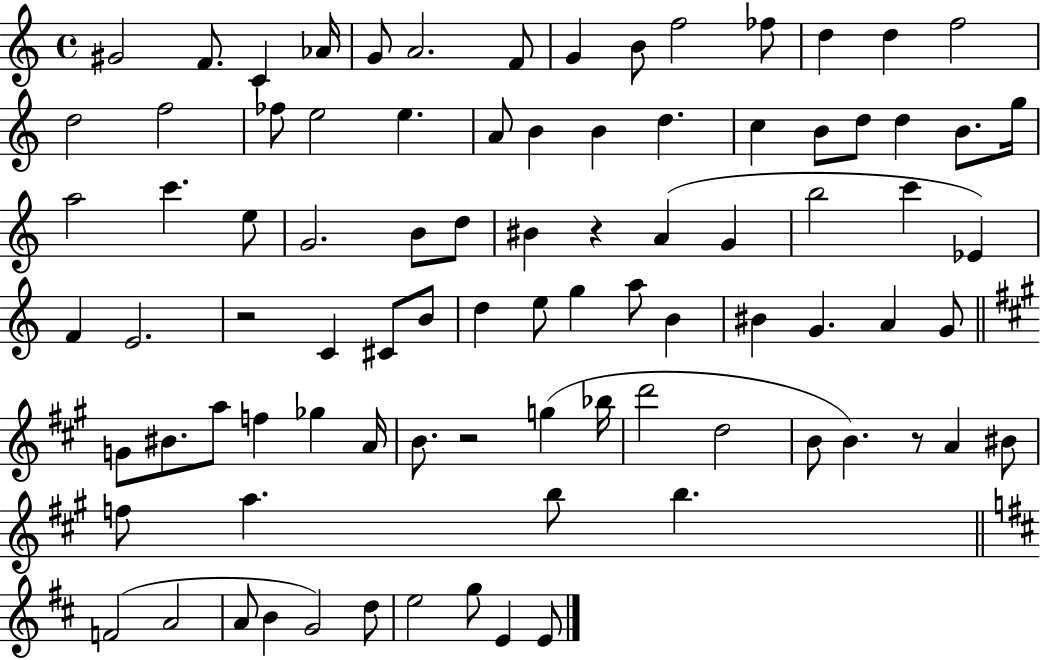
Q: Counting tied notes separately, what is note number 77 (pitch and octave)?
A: A4